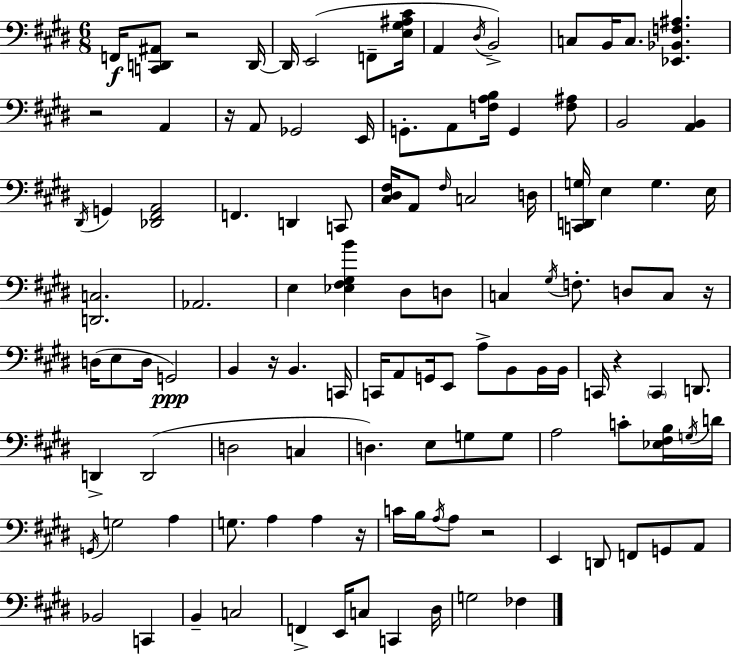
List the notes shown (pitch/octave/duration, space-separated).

F2/s [C2,D2,A#2]/e R/h D2/s D2/s E2/h F2/e [E3,G#3,A#3,C#4]/s A2/q {D#3/s} B2/h C3/e B2/s C3/e. [Eb2,Bb2,F3,A#3]/q. R/h A2/q R/s A2/e Gb2/h E2/s G2/e. A2/e [F3,A3,B3]/s G2/q [F3,A#3]/e B2/h [A2,B2]/q {D#2/s} G2/q [Db2,F#2,A2]/h F2/q. D2/q C2/e [C#3,D#3,F#3]/s A2/e {F#3/s} C3/h D3/s [C2,D2,G3]/s E3/q G3/q. E3/s [D2,C3]/h. Ab2/h. E3/q [Eb3,F#3,G#3,B4]/q D#3/e D3/e C3/q {G#3/s} F3/e. D3/e C3/e R/s D3/s E3/e D3/s G2/h B2/q R/s B2/q. C2/s C2/s A2/e G2/s E2/e A3/e B2/e B2/s B2/s C2/s R/q C2/q D2/e. D2/q D2/h D3/h C3/q D3/q. E3/e G3/e G3/e A3/h C4/e [Eb3,F#3,B3]/s {G3/s} D4/s {G2/s} G3/h A3/q G3/e. A3/q A3/q R/s C4/s B3/s {A3/s} A3/e R/h E2/q D2/e F2/e G2/e A2/e Bb2/h C2/q B2/q C3/h F2/q E2/s C3/e C2/q D#3/s G3/h Fb3/q